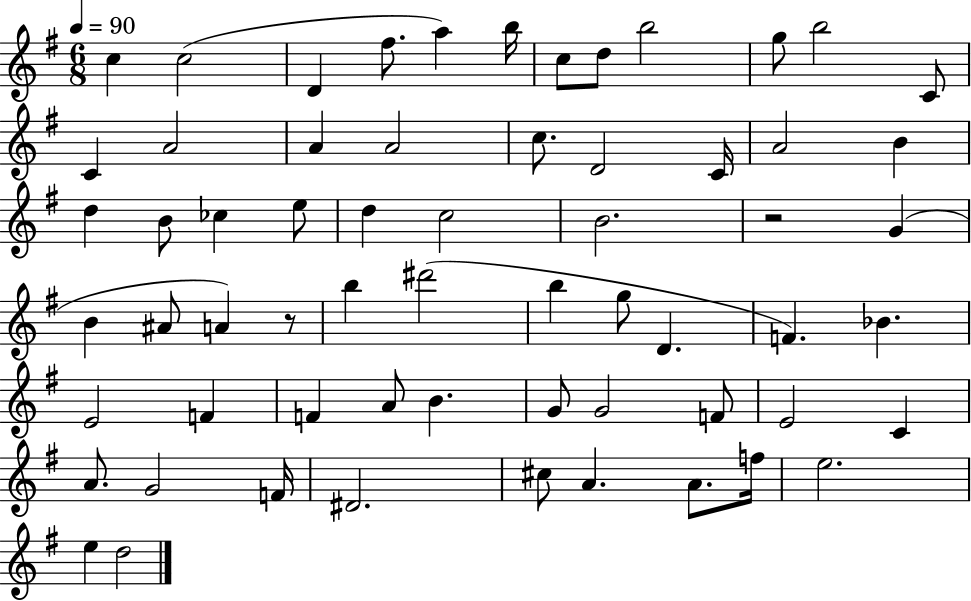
X:1
T:
M:6/8
L:1/8
Q:1/4=90
K:G
c2 (c4 | D2 f3/2 a2) b/2 | c d b4 | g b4 C |
C2 A4 | A2 A4 | c3/2 D4 C/2 | A4 B2 |
d2 B _c2 e | d2 c4 | B6 | z4 (G2 |
B2 ^A =A2) z | b2 (^d'4 | b2 g D3 | =F3) _B3 |
E4 =F2 | =F2 A B3 | G G4 =F | E4 C2 |
A3/2 G4 =F/2 | ^D6 | ^c A3 A3/2 =f/2 | e6 |
e2 d4 |]